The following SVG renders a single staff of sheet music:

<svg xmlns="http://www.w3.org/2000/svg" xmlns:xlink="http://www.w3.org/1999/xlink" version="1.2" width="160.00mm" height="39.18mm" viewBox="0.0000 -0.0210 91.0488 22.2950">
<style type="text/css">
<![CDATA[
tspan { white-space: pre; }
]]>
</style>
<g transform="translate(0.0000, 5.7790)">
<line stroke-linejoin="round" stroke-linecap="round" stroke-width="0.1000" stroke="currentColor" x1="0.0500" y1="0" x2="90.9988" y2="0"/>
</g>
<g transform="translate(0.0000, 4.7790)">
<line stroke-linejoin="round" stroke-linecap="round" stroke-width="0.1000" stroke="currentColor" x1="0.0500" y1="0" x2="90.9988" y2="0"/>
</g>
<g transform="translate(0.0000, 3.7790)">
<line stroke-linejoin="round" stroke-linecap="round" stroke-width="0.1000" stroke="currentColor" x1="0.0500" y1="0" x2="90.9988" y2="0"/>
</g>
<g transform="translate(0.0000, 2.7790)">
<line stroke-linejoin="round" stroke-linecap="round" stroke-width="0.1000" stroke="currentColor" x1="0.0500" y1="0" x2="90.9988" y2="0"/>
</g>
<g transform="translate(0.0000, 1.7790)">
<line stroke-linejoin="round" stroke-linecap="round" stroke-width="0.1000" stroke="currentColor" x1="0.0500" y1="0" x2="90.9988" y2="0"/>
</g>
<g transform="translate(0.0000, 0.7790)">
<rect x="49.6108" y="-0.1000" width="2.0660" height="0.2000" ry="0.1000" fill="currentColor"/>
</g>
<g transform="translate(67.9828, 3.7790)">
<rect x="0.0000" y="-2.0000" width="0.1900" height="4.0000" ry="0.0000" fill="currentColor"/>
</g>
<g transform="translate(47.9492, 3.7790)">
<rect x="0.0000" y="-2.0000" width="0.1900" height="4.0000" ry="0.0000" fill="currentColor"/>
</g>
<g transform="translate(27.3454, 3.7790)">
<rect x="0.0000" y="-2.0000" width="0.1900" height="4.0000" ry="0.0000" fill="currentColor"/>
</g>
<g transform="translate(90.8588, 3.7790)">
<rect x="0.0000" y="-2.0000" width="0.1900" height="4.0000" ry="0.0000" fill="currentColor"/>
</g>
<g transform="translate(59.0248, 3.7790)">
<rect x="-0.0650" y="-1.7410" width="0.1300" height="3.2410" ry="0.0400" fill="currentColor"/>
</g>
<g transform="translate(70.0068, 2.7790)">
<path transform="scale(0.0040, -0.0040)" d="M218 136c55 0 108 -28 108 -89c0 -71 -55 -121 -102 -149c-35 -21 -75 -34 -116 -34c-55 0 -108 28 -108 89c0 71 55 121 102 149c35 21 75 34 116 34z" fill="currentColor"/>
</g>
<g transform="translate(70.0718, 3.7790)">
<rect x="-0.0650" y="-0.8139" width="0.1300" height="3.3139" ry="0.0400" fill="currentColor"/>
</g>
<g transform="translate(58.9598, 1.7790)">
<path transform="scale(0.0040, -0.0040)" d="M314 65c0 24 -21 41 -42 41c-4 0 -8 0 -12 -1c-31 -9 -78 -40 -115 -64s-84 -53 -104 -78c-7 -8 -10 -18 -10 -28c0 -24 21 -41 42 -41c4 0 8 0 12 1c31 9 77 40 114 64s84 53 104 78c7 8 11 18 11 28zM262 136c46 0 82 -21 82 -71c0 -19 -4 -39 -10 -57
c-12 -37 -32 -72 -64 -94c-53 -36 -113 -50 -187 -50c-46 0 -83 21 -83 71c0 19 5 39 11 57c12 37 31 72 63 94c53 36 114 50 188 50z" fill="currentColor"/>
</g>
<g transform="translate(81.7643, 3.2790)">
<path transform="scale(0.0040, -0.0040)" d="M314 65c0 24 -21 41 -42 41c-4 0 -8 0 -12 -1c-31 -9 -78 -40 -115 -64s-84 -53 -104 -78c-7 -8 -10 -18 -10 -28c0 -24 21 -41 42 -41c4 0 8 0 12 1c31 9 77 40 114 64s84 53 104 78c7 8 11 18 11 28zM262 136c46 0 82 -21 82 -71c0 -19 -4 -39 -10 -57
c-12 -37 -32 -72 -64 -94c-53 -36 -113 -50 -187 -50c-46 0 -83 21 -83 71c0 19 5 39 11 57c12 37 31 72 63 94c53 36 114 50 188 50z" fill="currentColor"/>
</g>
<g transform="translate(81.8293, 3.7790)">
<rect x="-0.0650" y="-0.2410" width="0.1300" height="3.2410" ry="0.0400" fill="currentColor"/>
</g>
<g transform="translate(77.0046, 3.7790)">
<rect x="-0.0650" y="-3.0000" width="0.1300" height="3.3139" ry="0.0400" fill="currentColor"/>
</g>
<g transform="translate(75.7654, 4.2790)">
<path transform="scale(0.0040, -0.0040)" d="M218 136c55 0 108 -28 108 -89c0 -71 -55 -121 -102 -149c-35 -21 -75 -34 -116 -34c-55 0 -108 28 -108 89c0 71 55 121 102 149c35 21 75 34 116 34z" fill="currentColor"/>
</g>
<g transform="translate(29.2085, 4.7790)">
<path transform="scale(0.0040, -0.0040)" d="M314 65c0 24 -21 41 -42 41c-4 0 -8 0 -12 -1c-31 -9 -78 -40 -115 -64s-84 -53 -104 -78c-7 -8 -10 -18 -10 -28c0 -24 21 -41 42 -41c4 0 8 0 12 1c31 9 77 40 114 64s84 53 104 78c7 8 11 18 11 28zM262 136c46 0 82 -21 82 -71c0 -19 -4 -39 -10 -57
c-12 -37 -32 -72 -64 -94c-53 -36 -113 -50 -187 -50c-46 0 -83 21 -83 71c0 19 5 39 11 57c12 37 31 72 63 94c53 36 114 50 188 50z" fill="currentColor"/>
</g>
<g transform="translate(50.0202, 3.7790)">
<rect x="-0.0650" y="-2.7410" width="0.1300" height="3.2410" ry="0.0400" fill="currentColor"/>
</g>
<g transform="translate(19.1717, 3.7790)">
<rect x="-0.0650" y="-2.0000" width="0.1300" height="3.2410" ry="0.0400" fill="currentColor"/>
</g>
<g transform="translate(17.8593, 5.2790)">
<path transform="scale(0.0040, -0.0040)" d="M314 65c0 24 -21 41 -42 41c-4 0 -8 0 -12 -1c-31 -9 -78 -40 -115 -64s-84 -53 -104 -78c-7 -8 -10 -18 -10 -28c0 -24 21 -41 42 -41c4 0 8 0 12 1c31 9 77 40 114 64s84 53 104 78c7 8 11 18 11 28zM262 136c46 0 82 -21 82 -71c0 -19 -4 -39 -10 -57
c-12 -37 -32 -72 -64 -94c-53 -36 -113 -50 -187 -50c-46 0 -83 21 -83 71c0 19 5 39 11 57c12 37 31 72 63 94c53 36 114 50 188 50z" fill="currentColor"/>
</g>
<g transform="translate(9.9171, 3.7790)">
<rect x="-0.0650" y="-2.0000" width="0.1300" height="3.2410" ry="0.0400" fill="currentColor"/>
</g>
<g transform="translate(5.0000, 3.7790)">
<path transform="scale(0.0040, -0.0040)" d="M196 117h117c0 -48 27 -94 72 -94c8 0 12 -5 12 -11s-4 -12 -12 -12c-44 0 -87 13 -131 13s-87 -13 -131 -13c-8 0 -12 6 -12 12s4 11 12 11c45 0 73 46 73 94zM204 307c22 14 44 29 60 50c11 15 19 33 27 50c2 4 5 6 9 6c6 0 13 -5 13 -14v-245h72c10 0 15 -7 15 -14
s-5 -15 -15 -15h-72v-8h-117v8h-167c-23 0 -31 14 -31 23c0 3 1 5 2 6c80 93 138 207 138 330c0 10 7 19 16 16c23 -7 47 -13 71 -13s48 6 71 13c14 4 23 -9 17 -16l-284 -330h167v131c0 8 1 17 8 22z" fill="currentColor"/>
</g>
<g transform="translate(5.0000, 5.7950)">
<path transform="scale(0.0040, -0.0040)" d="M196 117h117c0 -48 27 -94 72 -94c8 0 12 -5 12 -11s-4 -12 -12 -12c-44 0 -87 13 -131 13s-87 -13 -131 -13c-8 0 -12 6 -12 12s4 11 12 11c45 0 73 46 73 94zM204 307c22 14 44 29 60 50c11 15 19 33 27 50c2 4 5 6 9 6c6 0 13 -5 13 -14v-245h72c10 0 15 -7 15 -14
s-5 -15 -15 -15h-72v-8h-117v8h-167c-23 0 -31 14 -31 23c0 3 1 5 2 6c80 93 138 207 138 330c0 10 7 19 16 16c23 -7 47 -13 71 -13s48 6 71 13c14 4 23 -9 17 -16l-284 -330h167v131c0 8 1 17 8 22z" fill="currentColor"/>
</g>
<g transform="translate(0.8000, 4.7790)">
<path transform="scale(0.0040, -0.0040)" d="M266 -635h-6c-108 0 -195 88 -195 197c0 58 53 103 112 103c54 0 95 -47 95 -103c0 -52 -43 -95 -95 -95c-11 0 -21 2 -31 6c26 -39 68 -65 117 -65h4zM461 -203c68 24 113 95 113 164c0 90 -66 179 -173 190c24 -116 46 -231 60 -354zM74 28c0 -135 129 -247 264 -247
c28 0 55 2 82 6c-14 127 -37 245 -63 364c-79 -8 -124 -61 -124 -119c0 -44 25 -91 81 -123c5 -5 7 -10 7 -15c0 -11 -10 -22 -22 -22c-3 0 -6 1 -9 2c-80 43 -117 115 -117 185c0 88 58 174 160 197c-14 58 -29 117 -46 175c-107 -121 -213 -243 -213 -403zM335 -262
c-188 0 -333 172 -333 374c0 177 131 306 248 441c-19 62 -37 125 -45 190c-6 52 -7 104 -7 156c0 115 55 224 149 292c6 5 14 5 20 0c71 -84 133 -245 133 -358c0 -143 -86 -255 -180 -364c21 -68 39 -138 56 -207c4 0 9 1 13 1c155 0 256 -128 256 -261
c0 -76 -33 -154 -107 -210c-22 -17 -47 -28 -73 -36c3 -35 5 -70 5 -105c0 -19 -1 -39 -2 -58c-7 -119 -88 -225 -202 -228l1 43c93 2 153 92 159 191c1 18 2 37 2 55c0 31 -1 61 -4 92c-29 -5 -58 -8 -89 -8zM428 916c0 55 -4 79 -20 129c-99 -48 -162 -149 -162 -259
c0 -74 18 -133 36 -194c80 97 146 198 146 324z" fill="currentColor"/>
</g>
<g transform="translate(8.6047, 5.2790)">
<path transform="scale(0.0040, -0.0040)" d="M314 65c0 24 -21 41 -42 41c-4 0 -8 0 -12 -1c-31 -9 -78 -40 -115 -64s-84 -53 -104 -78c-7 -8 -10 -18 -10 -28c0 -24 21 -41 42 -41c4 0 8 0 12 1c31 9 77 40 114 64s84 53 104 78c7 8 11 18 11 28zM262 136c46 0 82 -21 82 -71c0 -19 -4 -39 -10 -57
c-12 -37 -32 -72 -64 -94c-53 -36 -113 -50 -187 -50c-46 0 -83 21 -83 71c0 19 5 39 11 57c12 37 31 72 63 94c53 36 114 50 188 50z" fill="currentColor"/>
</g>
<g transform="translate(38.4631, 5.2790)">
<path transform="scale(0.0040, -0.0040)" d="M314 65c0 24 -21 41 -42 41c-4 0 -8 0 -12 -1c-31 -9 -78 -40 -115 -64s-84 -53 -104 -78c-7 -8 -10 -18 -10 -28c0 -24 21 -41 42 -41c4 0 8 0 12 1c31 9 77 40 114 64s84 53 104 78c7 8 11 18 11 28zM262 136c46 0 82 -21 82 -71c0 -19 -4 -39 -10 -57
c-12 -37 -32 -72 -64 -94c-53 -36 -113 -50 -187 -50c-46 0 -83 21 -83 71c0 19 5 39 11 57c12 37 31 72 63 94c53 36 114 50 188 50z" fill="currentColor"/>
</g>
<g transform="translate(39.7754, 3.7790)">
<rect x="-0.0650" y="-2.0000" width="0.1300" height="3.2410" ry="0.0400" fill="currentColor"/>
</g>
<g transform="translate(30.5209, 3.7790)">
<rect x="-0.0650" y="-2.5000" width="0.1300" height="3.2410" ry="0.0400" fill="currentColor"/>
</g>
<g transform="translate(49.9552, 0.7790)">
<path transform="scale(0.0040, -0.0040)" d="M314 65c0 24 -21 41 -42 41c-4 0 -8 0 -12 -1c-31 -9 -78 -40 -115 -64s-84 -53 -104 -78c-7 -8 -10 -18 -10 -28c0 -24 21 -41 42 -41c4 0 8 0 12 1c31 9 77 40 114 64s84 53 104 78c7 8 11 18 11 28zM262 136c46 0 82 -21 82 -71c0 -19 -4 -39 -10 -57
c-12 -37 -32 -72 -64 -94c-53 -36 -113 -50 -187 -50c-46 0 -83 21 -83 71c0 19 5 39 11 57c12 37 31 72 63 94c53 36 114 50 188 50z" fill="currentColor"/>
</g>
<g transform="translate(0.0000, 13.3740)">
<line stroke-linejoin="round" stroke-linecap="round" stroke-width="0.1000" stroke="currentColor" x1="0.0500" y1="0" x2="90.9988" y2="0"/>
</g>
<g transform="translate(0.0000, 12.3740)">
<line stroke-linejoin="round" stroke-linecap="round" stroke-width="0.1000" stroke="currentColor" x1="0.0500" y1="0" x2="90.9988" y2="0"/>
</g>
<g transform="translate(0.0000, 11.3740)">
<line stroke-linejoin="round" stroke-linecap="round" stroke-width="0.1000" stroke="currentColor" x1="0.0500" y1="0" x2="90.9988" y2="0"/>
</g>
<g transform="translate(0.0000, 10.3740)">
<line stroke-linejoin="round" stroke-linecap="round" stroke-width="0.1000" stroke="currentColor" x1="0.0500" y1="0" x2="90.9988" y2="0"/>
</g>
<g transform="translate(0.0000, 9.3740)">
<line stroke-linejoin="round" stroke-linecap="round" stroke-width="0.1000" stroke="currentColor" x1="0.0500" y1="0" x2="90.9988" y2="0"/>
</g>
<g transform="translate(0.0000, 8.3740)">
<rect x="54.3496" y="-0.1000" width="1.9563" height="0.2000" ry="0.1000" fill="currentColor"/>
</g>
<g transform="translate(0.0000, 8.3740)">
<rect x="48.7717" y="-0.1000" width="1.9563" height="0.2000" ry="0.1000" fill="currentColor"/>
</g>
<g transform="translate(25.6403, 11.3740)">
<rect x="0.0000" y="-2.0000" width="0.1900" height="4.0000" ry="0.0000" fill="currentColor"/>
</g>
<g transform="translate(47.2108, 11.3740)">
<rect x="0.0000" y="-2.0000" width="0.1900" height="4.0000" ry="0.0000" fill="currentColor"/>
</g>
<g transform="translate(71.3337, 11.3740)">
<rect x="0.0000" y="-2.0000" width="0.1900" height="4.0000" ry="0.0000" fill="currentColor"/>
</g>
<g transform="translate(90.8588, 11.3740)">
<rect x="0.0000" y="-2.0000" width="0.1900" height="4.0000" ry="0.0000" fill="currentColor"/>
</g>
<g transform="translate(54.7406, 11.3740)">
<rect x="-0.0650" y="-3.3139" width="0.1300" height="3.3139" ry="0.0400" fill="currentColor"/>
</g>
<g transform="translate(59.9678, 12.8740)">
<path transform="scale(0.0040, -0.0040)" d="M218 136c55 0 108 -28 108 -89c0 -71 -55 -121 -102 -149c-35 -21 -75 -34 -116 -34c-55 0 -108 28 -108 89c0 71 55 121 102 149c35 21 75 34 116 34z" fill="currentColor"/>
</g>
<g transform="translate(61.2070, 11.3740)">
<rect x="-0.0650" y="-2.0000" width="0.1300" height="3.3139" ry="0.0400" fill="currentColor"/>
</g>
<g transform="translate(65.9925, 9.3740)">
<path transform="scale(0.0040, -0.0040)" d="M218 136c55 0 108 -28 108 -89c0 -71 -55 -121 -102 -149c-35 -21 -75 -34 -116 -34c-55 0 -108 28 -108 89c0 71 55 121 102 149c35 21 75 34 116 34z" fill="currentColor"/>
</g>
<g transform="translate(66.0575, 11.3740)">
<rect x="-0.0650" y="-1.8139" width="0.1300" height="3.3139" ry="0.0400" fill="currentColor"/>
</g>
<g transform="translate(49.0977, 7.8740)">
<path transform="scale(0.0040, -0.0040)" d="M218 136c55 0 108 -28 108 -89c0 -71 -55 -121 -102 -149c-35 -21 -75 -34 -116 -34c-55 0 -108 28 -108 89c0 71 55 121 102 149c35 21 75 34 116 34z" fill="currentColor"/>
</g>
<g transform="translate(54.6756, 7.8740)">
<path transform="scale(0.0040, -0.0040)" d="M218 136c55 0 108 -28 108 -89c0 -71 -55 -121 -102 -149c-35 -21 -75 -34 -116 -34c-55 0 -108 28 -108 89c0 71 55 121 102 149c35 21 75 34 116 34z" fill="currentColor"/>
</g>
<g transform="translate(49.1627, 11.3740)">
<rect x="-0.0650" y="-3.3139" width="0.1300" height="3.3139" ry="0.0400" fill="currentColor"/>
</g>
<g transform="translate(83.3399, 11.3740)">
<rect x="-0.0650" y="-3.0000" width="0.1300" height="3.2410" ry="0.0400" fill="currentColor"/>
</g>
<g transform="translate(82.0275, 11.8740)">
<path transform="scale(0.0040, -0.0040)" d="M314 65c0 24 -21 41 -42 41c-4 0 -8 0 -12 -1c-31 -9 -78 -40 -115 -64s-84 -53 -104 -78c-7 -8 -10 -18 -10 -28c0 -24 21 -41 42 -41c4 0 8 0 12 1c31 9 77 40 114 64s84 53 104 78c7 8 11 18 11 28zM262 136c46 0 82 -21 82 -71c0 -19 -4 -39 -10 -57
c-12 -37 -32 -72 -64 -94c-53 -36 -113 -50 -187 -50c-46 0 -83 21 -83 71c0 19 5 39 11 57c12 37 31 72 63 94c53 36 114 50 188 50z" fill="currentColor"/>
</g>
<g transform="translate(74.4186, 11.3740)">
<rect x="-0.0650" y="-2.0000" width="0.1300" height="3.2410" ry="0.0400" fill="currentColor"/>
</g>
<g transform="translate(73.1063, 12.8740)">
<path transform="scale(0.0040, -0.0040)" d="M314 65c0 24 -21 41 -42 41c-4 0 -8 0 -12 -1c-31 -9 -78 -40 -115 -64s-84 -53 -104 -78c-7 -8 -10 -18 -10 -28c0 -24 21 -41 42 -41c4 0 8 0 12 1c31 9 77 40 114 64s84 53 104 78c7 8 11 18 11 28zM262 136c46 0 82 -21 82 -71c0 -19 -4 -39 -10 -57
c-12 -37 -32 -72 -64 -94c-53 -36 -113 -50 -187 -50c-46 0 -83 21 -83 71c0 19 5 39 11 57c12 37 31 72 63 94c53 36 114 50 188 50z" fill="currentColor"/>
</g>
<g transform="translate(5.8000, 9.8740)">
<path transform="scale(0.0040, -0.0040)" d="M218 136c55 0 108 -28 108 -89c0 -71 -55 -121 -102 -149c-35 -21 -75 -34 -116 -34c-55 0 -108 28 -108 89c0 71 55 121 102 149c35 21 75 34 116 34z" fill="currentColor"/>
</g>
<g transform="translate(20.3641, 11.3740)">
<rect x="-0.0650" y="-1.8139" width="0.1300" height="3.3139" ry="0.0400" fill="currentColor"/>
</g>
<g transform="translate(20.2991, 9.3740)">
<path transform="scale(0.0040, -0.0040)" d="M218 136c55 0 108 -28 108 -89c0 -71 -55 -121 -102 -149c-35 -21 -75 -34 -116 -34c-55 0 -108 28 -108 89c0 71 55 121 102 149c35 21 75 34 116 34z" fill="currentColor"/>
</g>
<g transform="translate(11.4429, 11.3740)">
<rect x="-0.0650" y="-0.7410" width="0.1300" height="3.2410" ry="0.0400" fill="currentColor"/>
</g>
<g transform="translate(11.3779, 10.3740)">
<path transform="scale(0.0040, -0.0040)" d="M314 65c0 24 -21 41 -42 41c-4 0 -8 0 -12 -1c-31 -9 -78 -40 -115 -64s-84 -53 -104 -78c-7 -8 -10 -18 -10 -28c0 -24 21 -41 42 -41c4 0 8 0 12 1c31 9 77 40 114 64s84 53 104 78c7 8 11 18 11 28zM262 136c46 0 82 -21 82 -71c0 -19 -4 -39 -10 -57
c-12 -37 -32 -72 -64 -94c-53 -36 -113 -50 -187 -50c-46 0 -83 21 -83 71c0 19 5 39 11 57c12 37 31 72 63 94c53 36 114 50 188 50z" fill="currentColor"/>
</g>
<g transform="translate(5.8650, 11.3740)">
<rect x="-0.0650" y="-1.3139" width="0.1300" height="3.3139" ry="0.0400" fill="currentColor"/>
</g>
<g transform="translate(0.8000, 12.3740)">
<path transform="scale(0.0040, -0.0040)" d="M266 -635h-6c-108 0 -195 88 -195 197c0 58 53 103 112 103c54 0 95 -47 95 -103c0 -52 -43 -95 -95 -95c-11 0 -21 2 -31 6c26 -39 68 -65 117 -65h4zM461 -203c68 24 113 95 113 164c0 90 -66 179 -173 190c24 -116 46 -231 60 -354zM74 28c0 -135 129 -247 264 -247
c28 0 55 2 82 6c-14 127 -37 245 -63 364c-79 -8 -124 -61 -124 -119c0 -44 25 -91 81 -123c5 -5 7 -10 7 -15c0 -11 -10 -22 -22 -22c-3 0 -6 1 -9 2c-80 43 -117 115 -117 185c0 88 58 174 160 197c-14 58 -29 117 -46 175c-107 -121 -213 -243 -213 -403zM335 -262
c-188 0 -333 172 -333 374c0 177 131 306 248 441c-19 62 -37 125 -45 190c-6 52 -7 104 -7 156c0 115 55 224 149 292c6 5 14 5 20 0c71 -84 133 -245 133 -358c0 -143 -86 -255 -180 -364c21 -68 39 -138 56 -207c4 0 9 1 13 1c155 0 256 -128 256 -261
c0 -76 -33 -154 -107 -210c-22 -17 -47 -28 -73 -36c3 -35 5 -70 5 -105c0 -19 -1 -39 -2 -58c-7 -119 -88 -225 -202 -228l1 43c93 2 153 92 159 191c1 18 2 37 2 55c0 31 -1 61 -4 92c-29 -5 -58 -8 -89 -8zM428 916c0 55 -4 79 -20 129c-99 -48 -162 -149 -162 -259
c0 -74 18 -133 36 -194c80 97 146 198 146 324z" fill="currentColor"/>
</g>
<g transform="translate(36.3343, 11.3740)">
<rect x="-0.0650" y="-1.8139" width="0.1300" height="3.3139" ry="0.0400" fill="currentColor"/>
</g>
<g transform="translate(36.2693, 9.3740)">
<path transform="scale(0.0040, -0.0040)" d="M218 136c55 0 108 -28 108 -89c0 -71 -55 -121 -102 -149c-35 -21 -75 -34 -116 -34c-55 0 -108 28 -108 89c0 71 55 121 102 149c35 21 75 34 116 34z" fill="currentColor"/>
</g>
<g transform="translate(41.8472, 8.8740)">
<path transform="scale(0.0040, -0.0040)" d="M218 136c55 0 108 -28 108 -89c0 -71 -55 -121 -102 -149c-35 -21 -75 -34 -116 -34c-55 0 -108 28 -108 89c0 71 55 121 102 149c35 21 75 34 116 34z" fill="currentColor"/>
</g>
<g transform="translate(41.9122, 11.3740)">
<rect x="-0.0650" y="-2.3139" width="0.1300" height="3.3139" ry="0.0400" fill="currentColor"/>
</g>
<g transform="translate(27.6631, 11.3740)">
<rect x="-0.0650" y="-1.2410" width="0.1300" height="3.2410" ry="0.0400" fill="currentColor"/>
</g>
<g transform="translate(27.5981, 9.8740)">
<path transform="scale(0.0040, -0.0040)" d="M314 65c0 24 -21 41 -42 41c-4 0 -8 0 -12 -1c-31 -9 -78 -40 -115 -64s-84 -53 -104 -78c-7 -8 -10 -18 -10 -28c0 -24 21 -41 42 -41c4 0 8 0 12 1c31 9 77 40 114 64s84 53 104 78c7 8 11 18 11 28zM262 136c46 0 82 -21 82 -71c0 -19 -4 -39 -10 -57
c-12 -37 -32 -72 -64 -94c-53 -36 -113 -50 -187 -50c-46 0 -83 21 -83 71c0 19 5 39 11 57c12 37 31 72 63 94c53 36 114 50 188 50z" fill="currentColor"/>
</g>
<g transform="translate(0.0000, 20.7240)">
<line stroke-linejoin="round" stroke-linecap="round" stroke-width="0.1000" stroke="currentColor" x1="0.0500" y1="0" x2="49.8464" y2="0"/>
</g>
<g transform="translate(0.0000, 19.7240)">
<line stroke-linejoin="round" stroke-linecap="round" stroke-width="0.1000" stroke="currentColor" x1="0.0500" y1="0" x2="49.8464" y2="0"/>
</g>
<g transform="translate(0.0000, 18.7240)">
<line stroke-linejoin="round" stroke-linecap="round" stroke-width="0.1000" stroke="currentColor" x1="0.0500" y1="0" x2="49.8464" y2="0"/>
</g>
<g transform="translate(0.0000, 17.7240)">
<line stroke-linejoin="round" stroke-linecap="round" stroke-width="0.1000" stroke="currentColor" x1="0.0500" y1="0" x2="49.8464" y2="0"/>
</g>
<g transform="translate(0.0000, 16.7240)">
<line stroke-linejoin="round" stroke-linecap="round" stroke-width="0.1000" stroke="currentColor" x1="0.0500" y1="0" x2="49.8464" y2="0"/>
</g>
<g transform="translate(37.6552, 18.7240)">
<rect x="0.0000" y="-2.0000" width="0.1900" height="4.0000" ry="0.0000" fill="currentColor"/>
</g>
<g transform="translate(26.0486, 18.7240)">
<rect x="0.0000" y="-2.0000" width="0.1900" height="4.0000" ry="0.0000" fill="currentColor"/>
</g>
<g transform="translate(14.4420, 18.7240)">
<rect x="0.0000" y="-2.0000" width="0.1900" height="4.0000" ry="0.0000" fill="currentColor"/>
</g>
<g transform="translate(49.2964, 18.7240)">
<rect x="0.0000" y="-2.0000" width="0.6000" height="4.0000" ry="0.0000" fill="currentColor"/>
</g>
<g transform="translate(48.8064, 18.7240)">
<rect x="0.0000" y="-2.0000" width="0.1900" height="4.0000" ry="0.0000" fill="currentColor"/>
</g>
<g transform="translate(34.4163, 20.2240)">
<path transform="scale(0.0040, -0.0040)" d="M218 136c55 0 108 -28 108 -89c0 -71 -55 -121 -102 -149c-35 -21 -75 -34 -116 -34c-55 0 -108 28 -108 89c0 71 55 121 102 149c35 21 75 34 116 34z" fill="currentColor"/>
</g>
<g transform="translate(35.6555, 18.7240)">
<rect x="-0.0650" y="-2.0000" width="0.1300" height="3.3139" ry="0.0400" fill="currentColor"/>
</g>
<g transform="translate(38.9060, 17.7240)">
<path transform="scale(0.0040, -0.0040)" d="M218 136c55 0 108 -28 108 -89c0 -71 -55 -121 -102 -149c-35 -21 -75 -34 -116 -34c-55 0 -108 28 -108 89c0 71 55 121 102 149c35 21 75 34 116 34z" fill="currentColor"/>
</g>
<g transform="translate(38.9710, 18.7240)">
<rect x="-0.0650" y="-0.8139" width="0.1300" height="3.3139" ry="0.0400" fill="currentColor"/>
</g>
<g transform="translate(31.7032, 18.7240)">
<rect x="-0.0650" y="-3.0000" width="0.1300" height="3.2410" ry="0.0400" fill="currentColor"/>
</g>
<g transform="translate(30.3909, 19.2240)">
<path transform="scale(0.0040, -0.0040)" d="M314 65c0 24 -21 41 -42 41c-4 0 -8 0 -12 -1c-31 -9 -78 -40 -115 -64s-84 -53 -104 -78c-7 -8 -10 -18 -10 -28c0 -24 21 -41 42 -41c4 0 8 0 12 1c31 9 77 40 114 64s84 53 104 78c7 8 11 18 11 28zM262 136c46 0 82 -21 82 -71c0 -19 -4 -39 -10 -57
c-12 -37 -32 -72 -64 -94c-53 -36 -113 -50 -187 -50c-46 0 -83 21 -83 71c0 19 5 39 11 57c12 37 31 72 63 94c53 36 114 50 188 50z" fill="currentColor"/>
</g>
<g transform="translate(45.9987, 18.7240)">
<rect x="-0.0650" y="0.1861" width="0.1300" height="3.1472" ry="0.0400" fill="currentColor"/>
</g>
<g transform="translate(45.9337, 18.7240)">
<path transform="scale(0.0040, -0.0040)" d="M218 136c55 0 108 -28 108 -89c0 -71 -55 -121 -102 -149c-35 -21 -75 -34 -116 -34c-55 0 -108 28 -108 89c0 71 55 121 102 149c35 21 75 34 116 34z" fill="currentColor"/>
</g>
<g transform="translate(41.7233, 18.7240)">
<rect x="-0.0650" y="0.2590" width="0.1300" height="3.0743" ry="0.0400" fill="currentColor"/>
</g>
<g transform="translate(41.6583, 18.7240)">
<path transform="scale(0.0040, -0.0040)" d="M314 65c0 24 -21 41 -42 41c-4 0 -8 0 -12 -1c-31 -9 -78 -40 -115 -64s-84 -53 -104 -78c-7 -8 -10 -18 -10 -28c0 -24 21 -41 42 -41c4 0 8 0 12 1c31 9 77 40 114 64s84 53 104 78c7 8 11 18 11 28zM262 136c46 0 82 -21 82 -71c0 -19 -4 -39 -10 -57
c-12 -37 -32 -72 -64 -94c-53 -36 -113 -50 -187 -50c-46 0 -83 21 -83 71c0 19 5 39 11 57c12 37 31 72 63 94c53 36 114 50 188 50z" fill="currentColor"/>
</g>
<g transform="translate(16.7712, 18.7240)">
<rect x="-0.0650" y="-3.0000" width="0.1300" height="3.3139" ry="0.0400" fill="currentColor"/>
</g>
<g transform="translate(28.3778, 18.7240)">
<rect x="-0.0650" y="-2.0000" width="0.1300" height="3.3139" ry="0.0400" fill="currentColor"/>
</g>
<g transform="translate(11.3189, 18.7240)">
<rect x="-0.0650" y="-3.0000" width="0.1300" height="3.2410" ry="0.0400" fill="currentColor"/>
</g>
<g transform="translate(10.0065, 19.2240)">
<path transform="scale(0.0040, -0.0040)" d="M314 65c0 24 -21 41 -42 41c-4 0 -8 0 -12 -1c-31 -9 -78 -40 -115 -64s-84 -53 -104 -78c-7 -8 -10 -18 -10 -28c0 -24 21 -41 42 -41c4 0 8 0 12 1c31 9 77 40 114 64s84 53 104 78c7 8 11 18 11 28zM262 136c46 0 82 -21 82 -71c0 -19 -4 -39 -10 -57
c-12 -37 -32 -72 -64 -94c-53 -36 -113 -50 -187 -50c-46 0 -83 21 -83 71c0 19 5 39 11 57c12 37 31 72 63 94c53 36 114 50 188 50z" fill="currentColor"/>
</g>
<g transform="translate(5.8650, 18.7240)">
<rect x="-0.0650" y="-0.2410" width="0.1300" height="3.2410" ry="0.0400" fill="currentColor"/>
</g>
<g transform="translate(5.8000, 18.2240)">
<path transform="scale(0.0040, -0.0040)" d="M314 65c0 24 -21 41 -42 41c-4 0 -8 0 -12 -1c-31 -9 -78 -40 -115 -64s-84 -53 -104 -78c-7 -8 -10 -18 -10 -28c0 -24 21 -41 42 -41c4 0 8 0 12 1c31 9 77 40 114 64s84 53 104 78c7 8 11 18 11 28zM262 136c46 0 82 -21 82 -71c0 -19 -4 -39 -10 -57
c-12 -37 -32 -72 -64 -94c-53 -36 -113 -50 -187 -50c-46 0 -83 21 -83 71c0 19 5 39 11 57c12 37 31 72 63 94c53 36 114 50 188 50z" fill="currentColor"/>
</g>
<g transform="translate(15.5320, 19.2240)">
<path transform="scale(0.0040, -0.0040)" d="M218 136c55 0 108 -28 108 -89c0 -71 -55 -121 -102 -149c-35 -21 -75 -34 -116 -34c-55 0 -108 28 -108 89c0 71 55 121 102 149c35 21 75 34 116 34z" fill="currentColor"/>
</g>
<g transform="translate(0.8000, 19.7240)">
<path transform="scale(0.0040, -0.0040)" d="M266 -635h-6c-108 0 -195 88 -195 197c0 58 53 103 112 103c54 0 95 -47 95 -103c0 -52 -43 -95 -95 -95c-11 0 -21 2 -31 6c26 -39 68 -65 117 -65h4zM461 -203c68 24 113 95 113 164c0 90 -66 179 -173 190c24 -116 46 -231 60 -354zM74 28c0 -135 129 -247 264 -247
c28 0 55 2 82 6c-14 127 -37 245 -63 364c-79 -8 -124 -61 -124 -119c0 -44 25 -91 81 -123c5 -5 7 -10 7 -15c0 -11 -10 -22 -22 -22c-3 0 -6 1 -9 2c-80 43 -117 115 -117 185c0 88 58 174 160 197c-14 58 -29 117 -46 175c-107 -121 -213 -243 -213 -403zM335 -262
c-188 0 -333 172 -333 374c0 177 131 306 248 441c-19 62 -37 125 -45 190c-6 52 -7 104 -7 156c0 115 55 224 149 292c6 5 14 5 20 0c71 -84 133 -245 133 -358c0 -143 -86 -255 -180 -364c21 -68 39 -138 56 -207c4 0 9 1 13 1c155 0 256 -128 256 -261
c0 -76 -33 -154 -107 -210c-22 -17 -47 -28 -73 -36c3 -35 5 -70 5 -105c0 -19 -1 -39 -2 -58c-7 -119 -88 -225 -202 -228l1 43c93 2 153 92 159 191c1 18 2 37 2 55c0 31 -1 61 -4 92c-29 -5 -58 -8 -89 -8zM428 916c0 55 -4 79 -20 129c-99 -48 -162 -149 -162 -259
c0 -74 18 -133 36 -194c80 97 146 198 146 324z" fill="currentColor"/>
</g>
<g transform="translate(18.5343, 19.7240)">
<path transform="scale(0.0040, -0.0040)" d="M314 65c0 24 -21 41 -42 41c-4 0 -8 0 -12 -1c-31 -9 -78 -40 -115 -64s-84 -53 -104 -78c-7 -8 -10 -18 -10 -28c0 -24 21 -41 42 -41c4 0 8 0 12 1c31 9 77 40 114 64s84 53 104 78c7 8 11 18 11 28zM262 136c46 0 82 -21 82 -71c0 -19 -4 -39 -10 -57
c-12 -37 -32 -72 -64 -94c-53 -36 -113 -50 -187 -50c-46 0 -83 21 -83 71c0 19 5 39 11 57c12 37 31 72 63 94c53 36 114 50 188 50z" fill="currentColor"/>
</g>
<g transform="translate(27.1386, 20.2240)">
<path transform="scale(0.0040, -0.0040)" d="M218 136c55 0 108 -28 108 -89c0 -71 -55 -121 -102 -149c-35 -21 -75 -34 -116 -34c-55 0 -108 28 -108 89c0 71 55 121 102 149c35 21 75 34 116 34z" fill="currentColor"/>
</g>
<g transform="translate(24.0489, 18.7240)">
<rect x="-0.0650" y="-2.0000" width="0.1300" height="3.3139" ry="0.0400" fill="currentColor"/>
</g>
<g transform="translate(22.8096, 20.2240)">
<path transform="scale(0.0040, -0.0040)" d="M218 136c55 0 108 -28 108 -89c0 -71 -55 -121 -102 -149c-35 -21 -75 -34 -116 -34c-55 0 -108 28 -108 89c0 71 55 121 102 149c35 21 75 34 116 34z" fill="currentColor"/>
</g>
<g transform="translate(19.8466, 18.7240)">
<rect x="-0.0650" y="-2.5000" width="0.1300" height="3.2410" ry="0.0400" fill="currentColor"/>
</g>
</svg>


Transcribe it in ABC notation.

X:1
T:
M:4/4
L:1/8
K:C
F4 F4 | G4 F4 | a4 f4 | d2 A2 c4 |
e2 d4 f2 | e4 f2 g2 | b2 b2 F2 f2 | F4 A4 |
c4 A4 | A2 G4 F2 | F2 A4 F2 | d2 B4 B2 |]